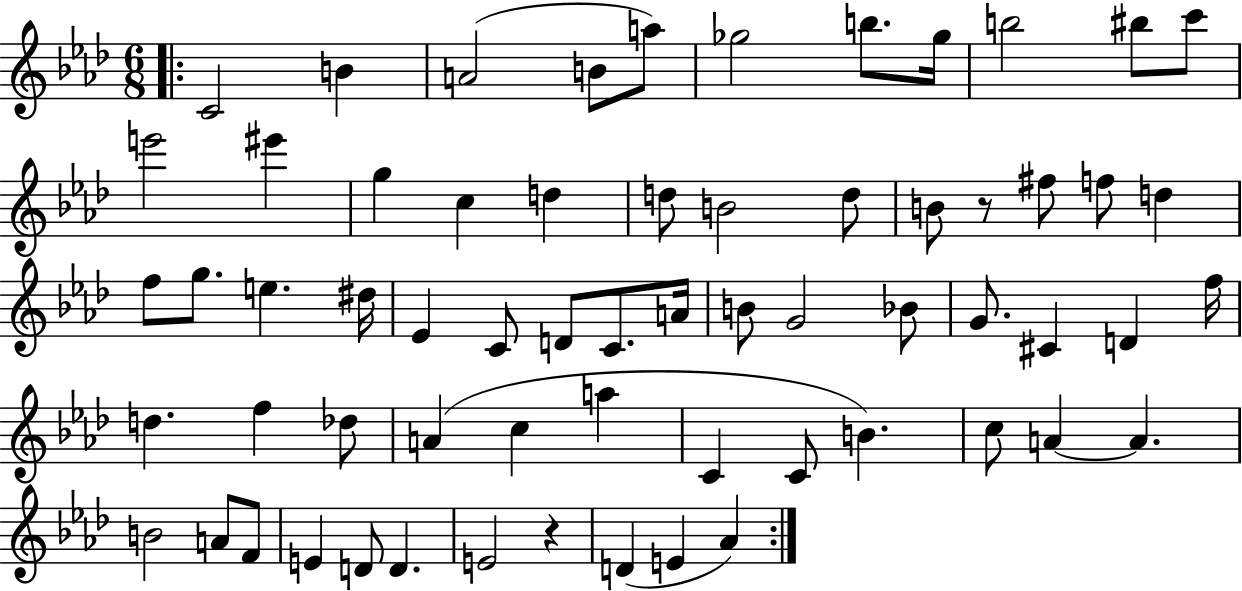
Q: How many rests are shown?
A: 2